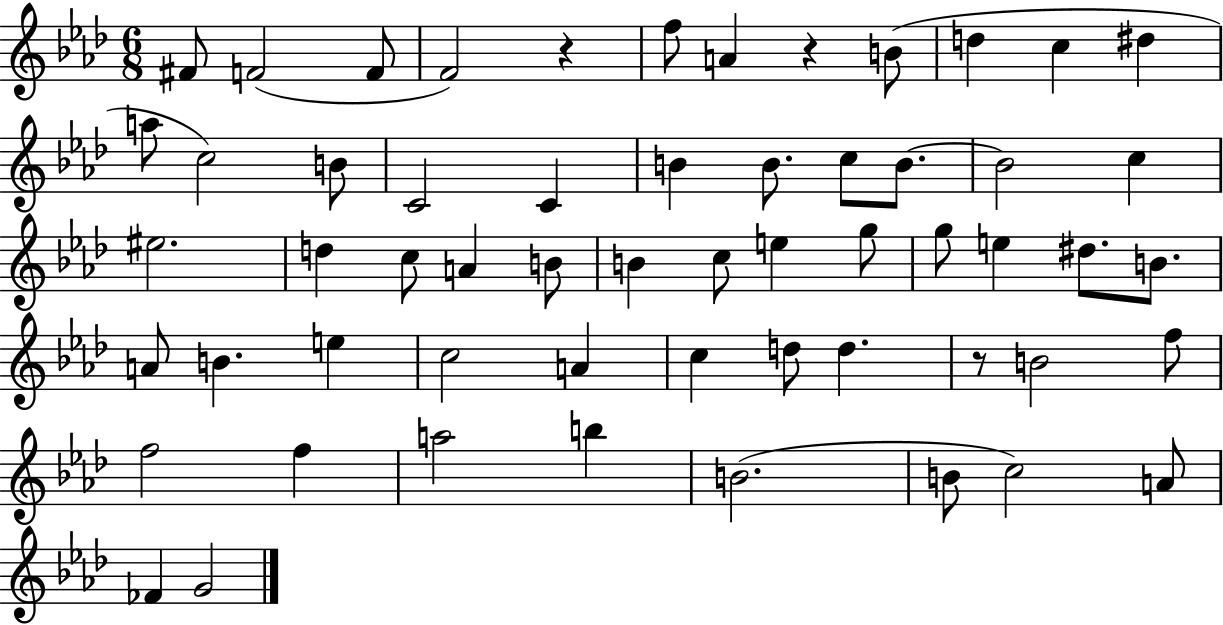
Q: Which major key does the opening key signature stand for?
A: Ab major